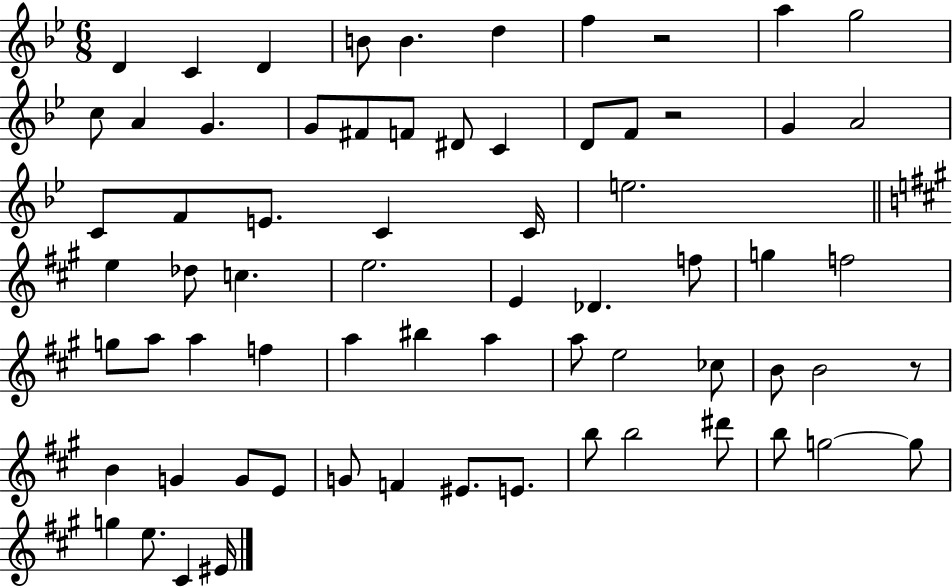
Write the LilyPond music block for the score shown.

{
  \clef treble
  \numericTimeSignature
  \time 6/8
  \key bes \major
  d'4 c'4 d'4 | b'8 b'4. d''4 | f''4 r2 | a''4 g''2 | \break c''8 a'4 g'4. | g'8 fis'8 f'8 dis'8 c'4 | d'8 f'8 r2 | g'4 a'2 | \break c'8 f'8 e'8. c'4 c'16 | e''2. | \bar "||" \break \key a \major e''4 des''8 c''4. | e''2. | e'4 des'4. f''8 | g''4 f''2 | \break g''8 a''8 a''4 f''4 | a''4 bis''4 a''4 | a''8 e''2 ces''8 | b'8 b'2 r8 | \break b'4 g'4 g'8 e'8 | g'8 f'4 eis'8. e'8. | b''8 b''2 dis'''8 | b''8 g''2~ g''8 | \break g''4 e''8. cis'4 eis'16 | \bar "|."
}